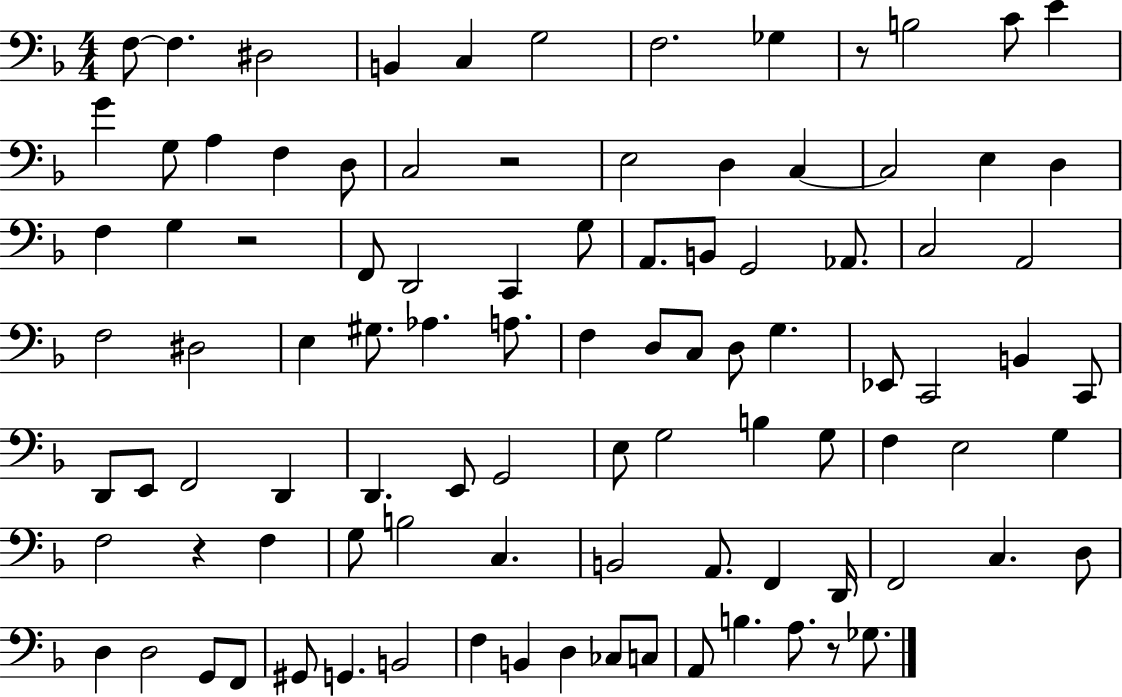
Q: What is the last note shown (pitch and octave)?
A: Gb3